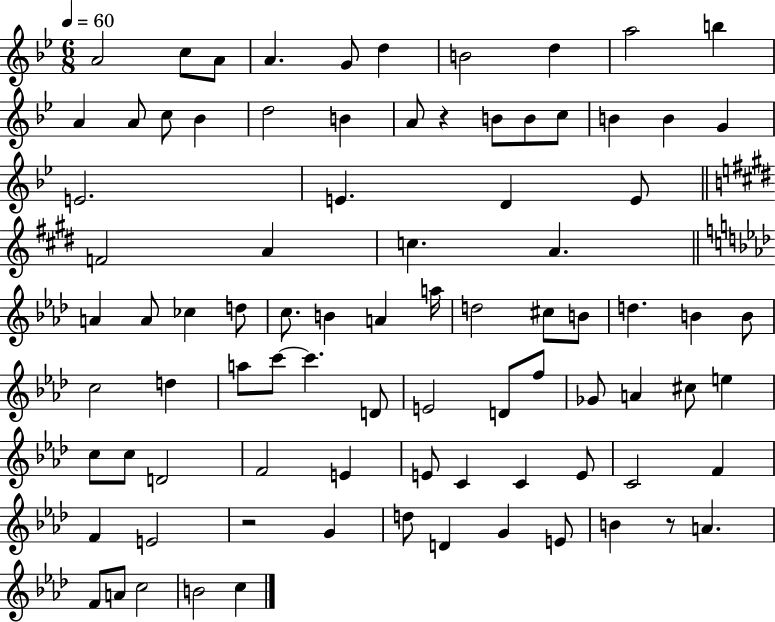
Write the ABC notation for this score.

X:1
T:
M:6/8
L:1/8
Q:1/4=60
K:Bb
A4 c A | A3 G d2 | =B4 d2 | a4 =b2 |
A2 A c B2 | d4 =B2 | A z2 =B =B c | =B2 =B2 G2 |
=E6 | =E3 D2 =E ||
K:E
=F4 A2 | =c3 A3 ||
K:Ab
=A2 =A _c2 =d | c3/2 =B2 =A2 =a/2 | =d4 ^c =B | =d3 =B2 =B |
c4 =d2 | =a c'- c'3 =D | =E4 =D f | _G =A2 ^c =e2 |
c c =D4 | F4 =E2 | =E C2 C2 =E | C4 F2 |
F2 =E4 | z4 G2 | =d =D2 G2 =E | =B2 z =A3 |
F =A c4 | =B4 c2 |]